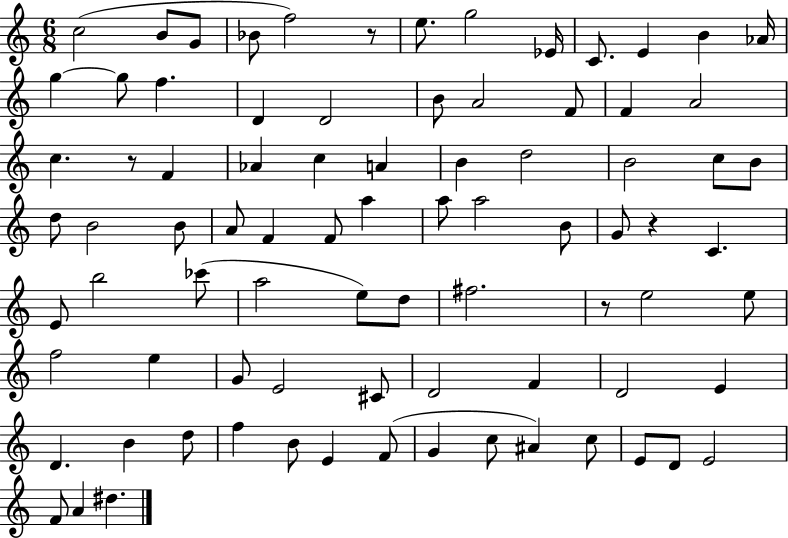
C5/h B4/e G4/e Bb4/e F5/h R/e E5/e. G5/h Eb4/s C4/e. E4/q B4/q Ab4/s G5/q G5/e F5/q. D4/q D4/h B4/e A4/h F4/e F4/q A4/h C5/q. R/e F4/q Ab4/q C5/q A4/q B4/q D5/h B4/h C5/e B4/e D5/e B4/h B4/e A4/e F4/q F4/e A5/q A5/e A5/h B4/e G4/e R/q C4/q. E4/e B5/h Cb6/e A5/h E5/e D5/e F#5/h. R/e E5/h E5/e F5/h E5/q G4/e E4/h C#4/e D4/h F4/q D4/h E4/q D4/q. B4/q D5/e F5/q B4/e E4/q F4/e G4/q C5/e A#4/q C5/e E4/e D4/e E4/h F4/e A4/q D#5/q.